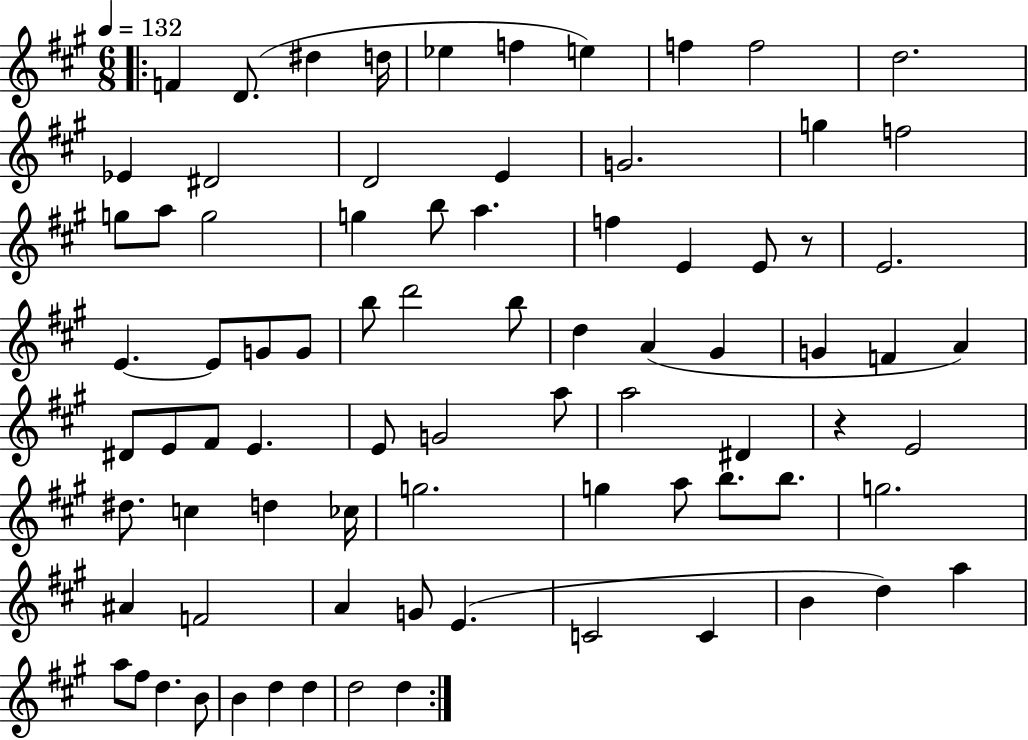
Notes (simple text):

F4/q D4/e. D#5/q D5/s Eb5/q F5/q E5/q F5/q F5/h D5/h. Eb4/q D#4/h D4/h E4/q G4/h. G5/q F5/h G5/e A5/e G5/h G5/q B5/e A5/q. F5/q E4/q E4/e R/e E4/h. E4/q. E4/e G4/e G4/e B5/e D6/h B5/e D5/q A4/q G#4/q G4/q F4/q A4/q D#4/e E4/e F#4/e E4/q. E4/e G4/h A5/e A5/h D#4/q R/q E4/h D#5/e. C5/q D5/q Cb5/s G5/h. G5/q A5/e B5/e. B5/e. G5/h. A#4/q F4/h A4/q G4/e E4/q. C4/h C4/q B4/q D5/q A5/q A5/e F#5/e D5/q. B4/e B4/q D5/q D5/q D5/h D5/q